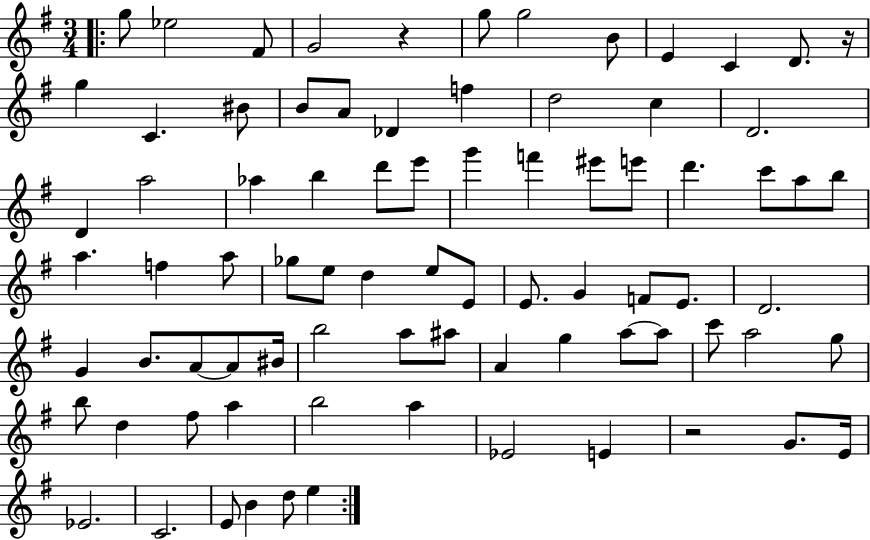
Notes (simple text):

G5/e Eb5/h F#4/e G4/h R/q G5/e G5/h B4/e E4/q C4/q D4/e. R/s G5/q C4/q. B#4/e B4/e A4/e Db4/q F5/q D5/h C5/q D4/h. D4/q A5/h Ab5/q B5/q D6/e E6/e G6/q F6/q E#6/e E6/e D6/q. C6/e A5/e B5/e A5/q. F5/q A5/e Gb5/e E5/e D5/q E5/e E4/e E4/e. G4/q F4/e E4/e. D4/h. G4/q B4/e. A4/e A4/e B#4/s B5/h A5/e A#5/e A4/q G5/q A5/e A5/e C6/e A5/h G5/e B5/e D5/q F#5/e A5/q B5/h A5/q Eb4/h E4/q R/h G4/e. E4/s Eb4/h. C4/h. E4/e B4/q D5/e E5/q